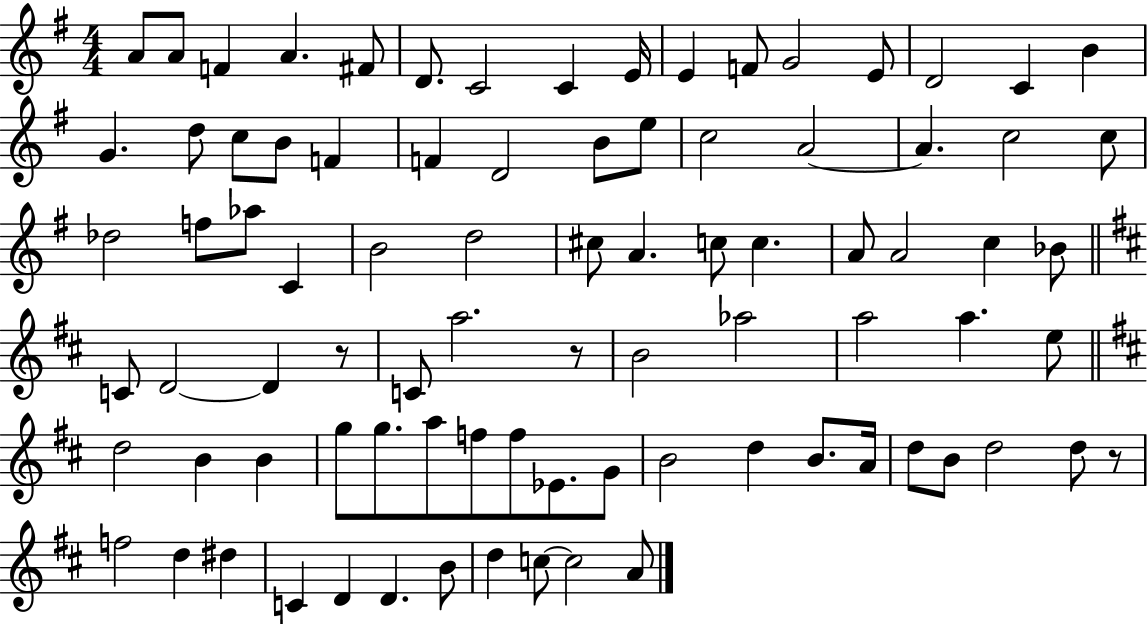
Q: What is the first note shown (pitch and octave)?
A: A4